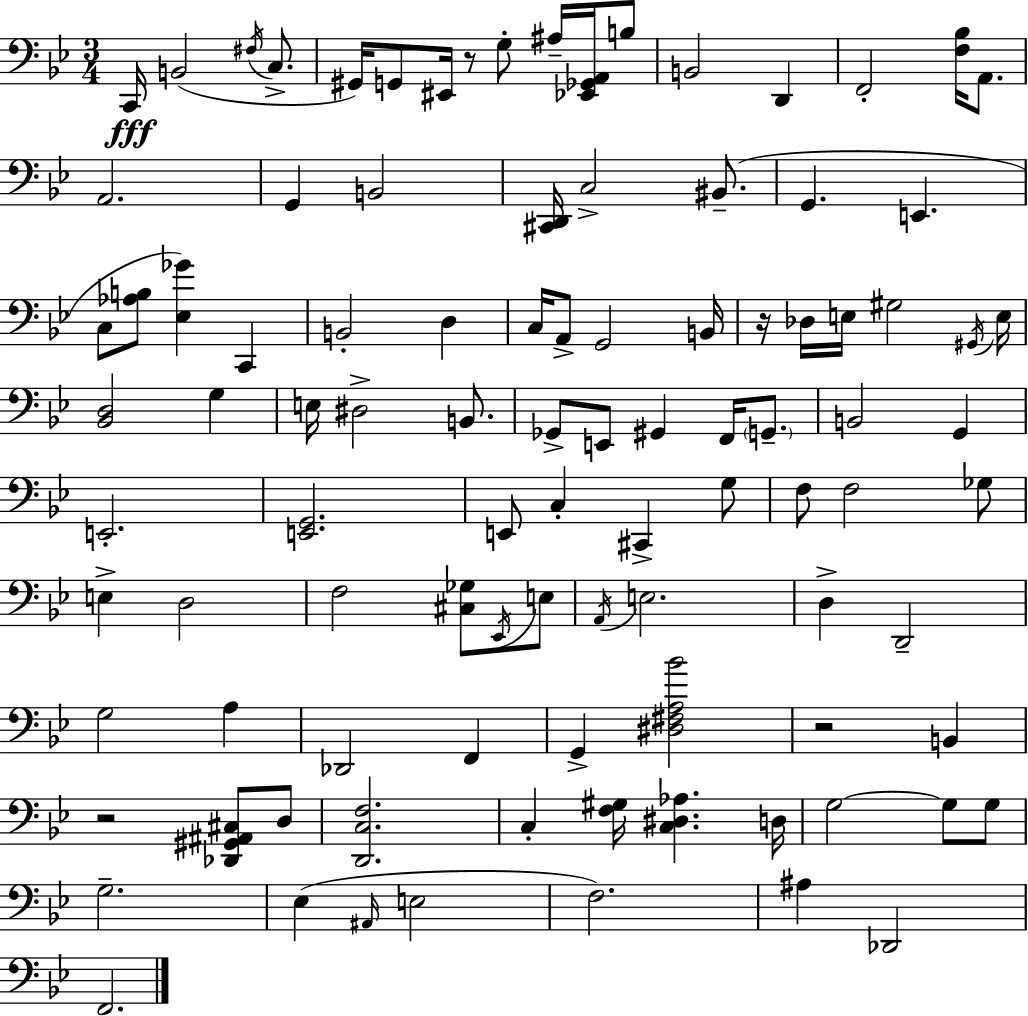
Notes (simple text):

C2/s B2/h {F#3/s} C3/e. G#2/s G2/e E#2/s R/e G3/e A#3/s [Eb2,Gb2,A2]/s B3/e B2/h D2/q F2/h [F3,Bb3]/s A2/e. A2/h. G2/q B2/h [C#2,D2]/s C3/h B#2/e. G2/q. E2/q. C3/e [Ab3,B3]/e [Eb3,Gb4]/q C2/q B2/h D3/q C3/s A2/e G2/h B2/s R/s Db3/s E3/s G#3/h {G#2/s} E3/s [Bb2,D3]/h G3/q E3/s D#3/h B2/e. Gb2/e E2/e G#2/q F2/s G2/e. B2/h G2/q E2/h. [E2,G2]/h. E2/e C3/q C#2/q G3/e F3/e F3/h Gb3/e E3/q D3/h F3/h [C#3,Gb3]/e {Eb2/s} E3/e {A2/s} E3/h. D3/q D2/h G3/h A3/q Db2/h F2/q G2/q [D#3,F#3,A3,Bb4]/h R/h B2/q R/h [Db2,G#2,A#2,C#3]/e D3/e [D2,C3,F3]/h. C3/q [F3,G#3]/s [C3,D#3,Ab3]/q. D3/s G3/h G3/e G3/e G3/h. Eb3/q {A#2/s} E3/h F3/h. A#3/q Db2/h F2/h.